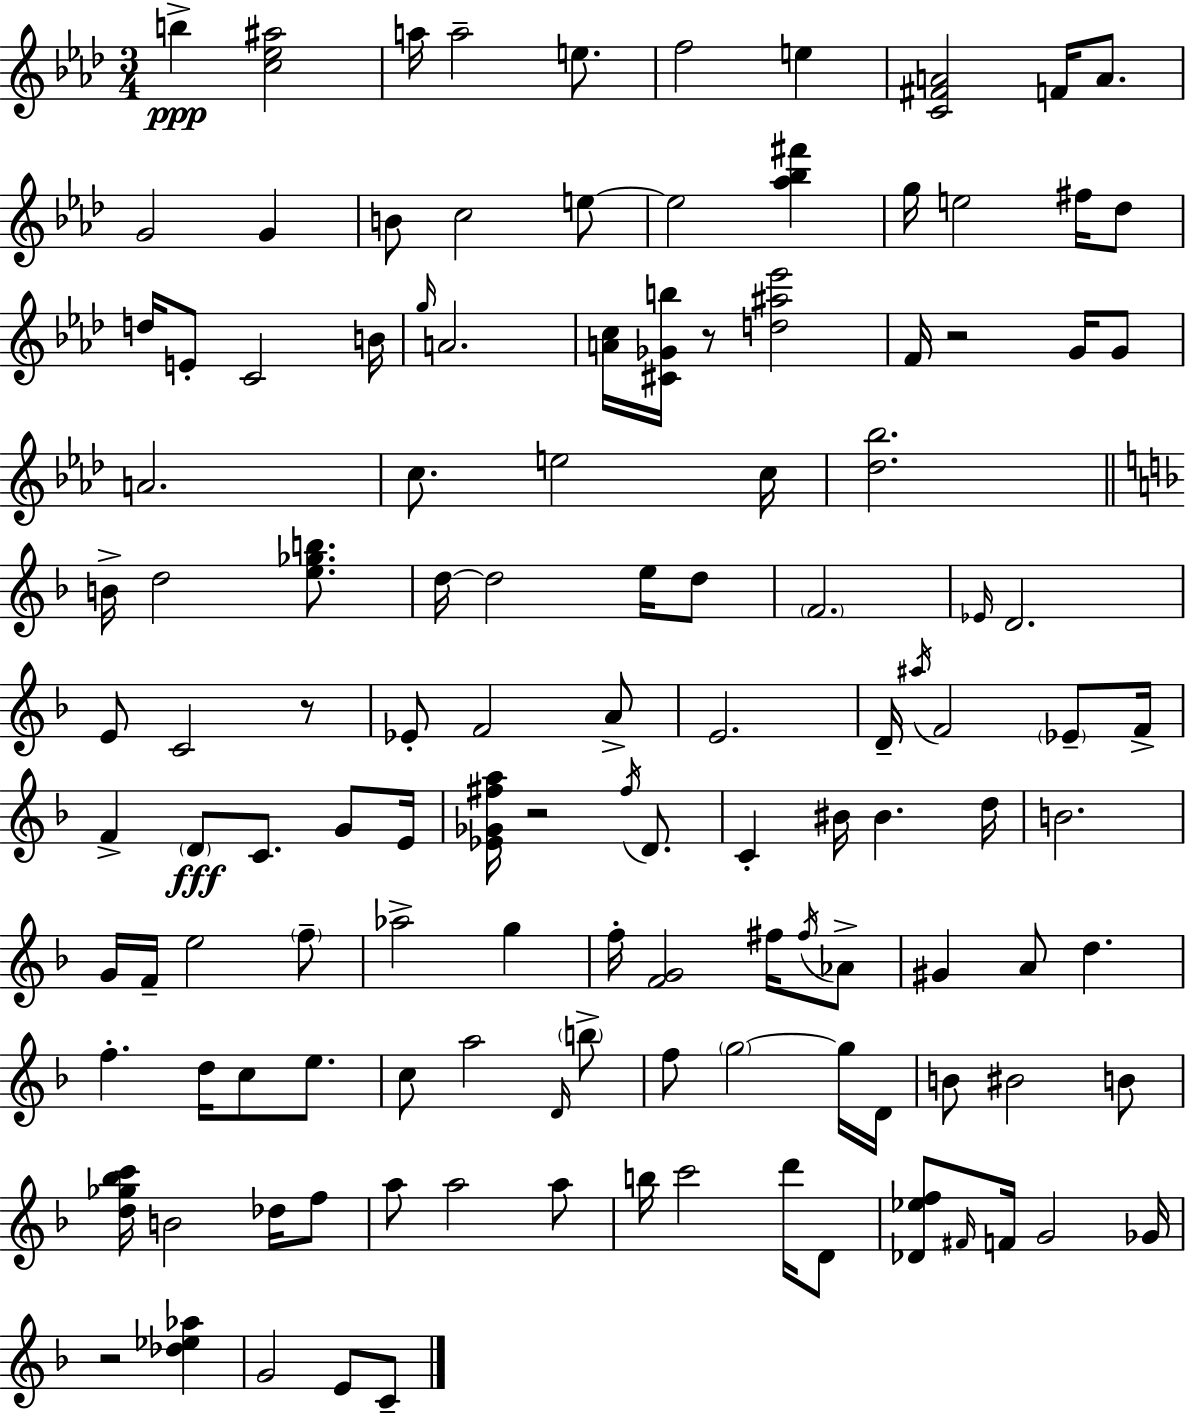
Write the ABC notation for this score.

X:1
T:
M:3/4
L:1/8
K:Fm
!ppp!!accent!=b2 [ce^a]4 | =a/2 !tenuto!=a4 =e3/2 | f4 =e2 | [C^F=A]4 =F/2 =A3/2 |
G4 G2 | =B c4 =e- | =e4 [ab^f']2 | g/2 =e4 ^f/2 d |
=d/2 .=E C4 =B/2 | {g/2} =A6 | [=Ac]/2 [^C_G=b]/2 z [=d^ae']4 | F/2 z4 G/2 G |
=A6 | c3/2 =e4 c/2 | [db]6 ||
K:F
!accent!=B/2 d4 [e_g=b]3/2 | d/2- d4 e/2 d | F6 | {_E/2} D6 |
E C4 z | ._E F4 !accent!A | E6 | !tenuto!D/2 {/^a/2} F4 !tenuto!_E !accent!F/2 |
!accent!F2 !fff!D C3/2 G E/2 | [_E_G^fa]/2 z4 {/^f/2} D3/2 | .C2 ^B/2 ^B3 d/2 | =B6 |
G/2 !tenuto!F/2 e4 !tenuto!f | !accent!_a4 g2 | .f/2 [FG]4 ^f/2 {/^f/2} !accent!_A | ^G2 A d3 |
.f3 d/2 c e3/2 | c a4 {D/2} !accent!=b | f g4- g/2 D/2 | =B ^B4 =B |
[d_gbc']/2 =B4 _d/2 f | a a4 a | =b/2 c'4 d'/2 D | [_D_ef] {^F/2} =F/2 G4 _G/2 |
z4 [_d_e_a]2 | G4 E !tenuto!C |]